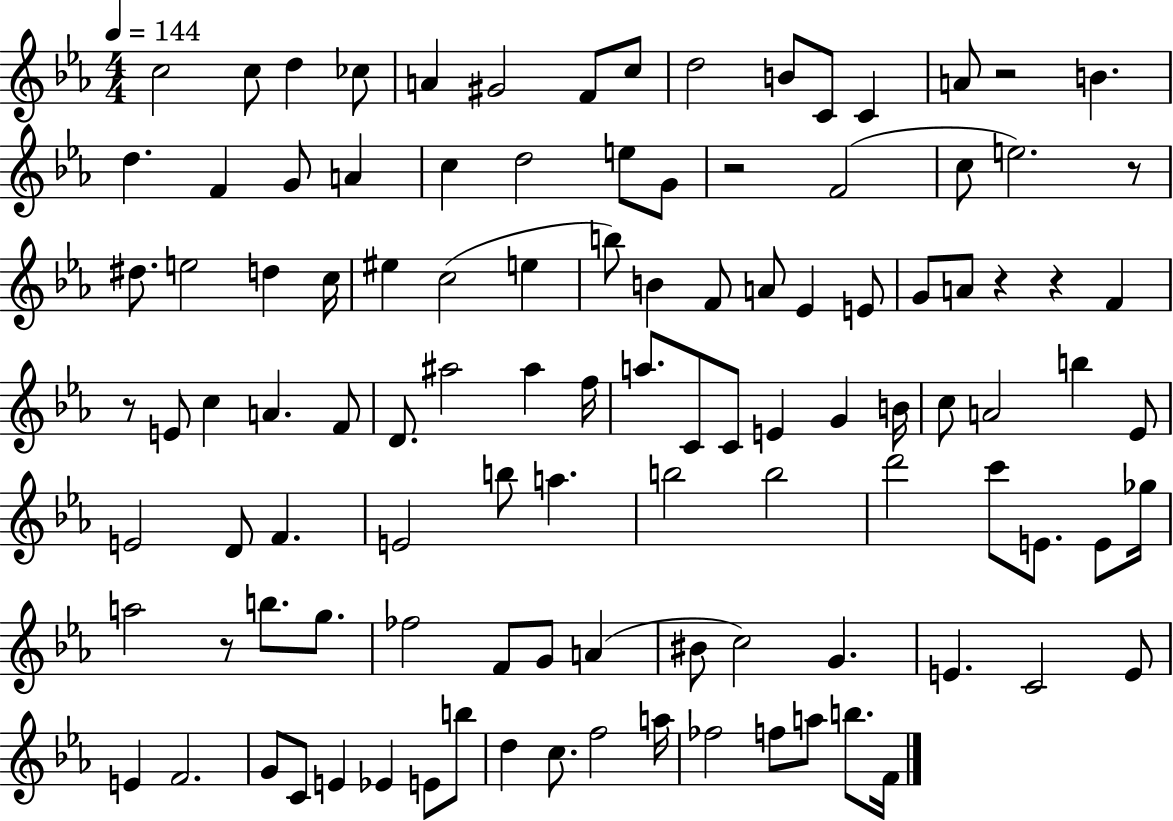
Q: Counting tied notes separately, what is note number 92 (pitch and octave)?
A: E4